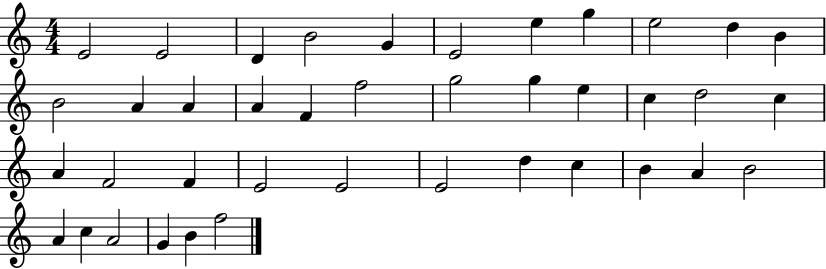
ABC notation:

X:1
T:
M:4/4
L:1/8
K:C
E4 E4 | D2 B4 G2 | E4 e2 g2 | e4 d2 B2 |
B4 A2 A2 | A2 F2 f4 | g4 g2 e2 | c2 d4 c2 |
A2 F4 F2 | E4 E4 | E4 d2 c2 | B2 A2 B4 |
A2 c2 A4 | G2 B2 f4 |]